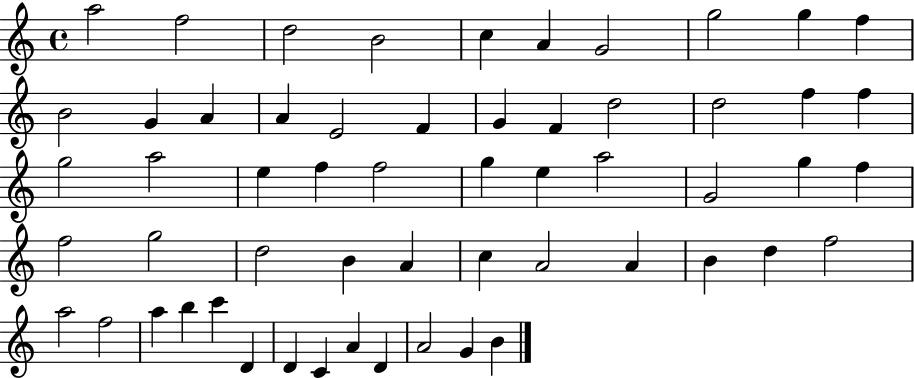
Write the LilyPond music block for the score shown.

{
  \clef treble
  \time 4/4
  \defaultTimeSignature
  \key c \major
  a''2 f''2 | d''2 b'2 | c''4 a'4 g'2 | g''2 g''4 f''4 | \break b'2 g'4 a'4 | a'4 e'2 f'4 | g'4 f'4 d''2 | d''2 f''4 f''4 | \break g''2 a''2 | e''4 f''4 f''2 | g''4 e''4 a''2 | g'2 g''4 f''4 | \break f''2 g''2 | d''2 b'4 a'4 | c''4 a'2 a'4 | b'4 d''4 f''2 | \break a''2 f''2 | a''4 b''4 c'''4 d'4 | d'4 c'4 a'4 d'4 | a'2 g'4 b'4 | \break \bar "|."
}